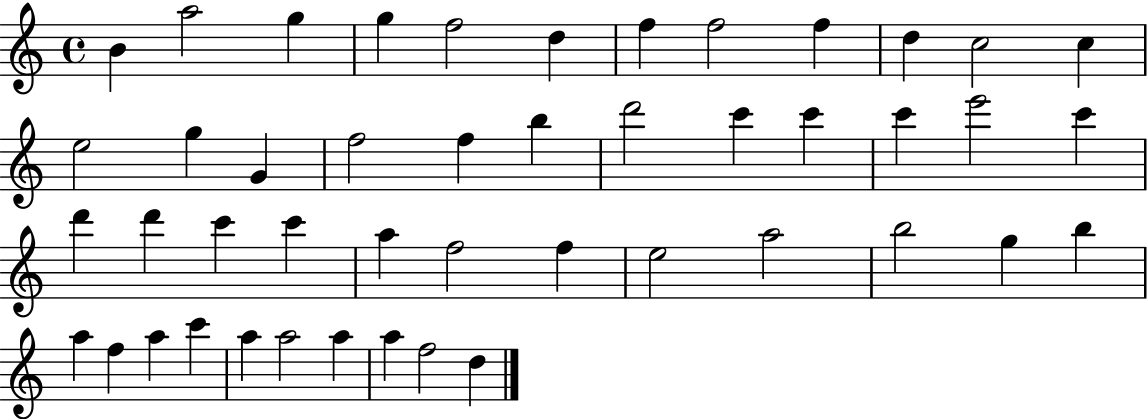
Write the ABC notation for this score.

X:1
T:
M:C
L:1/8
K:C
B2 a4 g2 | g2 f4 d2 | f2 f4 f2 | d2 c4 c2 |
e4 g2 G2 | f4 f2 b2 | d'4 c'2 c'2 | c'2 e'4 c'2 |
d'2 d'2 c'2 c'2 | a2 f4 f2 | e4 a4 | b4 g2 b2 |
a2 f2 a2 c'2 | a2 a4 a2 | a2 f4 d2 |]